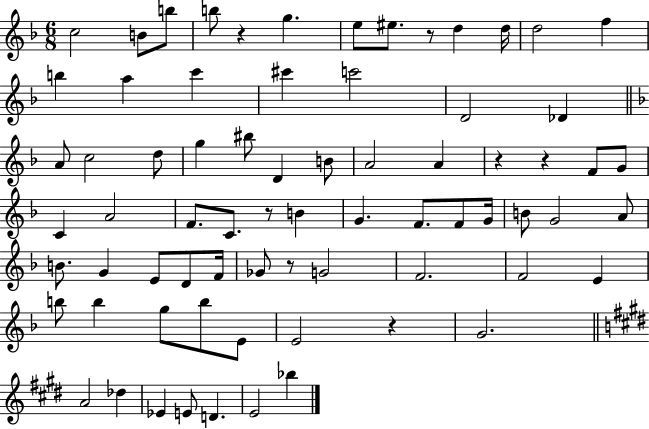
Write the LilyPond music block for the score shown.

{
  \clef treble
  \numericTimeSignature
  \time 6/8
  \key f \major
  c''2 b'8 b''8 | b''8 r4 g''4. | e''8 eis''8. r8 d''4 d''16 | d''2 f''4 | \break b''4 a''4 c'''4 | cis'''4 c'''2 | d'2 des'4 | \bar "||" \break \key d \minor a'8 c''2 d''8 | g''4 bis''8 d'4 b'8 | a'2 a'4 | r4 r4 f'8 g'8 | \break c'4 a'2 | f'8. c'8. r8 b'4 | g'4. f'8. f'8 g'16 | b'8 g'2 a'8 | \break b'8. g'4 e'8 d'8 f'16 | ges'8 r8 g'2 | f'2. | f'2 e'4 | \break b''8 b''4 g''8 b''8 e'8 | e'2 r4 | g'2. | \bar "||" \break \key e \major a'2 des''4 | ees'4 e'8 d'4. | e'2 bes''4 | \bar "|."
}